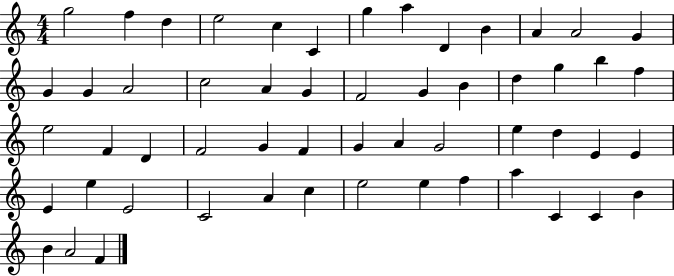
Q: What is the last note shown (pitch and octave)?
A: F4